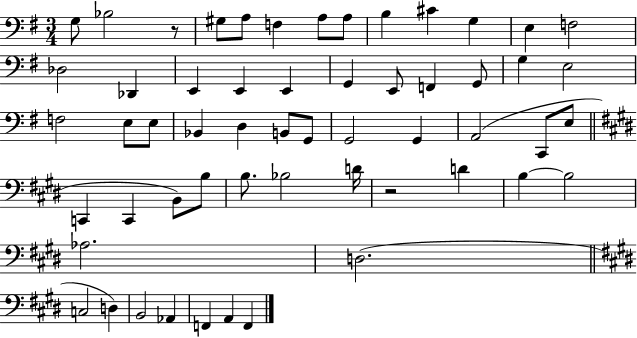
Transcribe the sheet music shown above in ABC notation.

X:1
T:
M:3/4
L:1/8
K:G clef=bass
G, _B,4 z | ^G, A, =F,2 A, A, | B,2 ^C2 G,2 | E,2 =F,4 |
_D,4 _D,,2 | E,,2 E,,2 E,,2 | G,,2 E,, =F,,2 G,, | G,2 E,4 |
=F,4 E, E, | _B,,2 D,2 =B,, G,, | G,,4 G,,2 | (A,,4 C,, E, ||
K:E clef=bass
=C,,2 =C,,2 B,,) B, | B,3/2 _B,4 =D/2 | z4 =D2 | B,2- B,4 |
_A,6 | (=D,6 ||
K:E clef=bass
=C,4 =D,2) | B,,4 _A,,2 | =F,,2 A,,2 =F,,2 |]